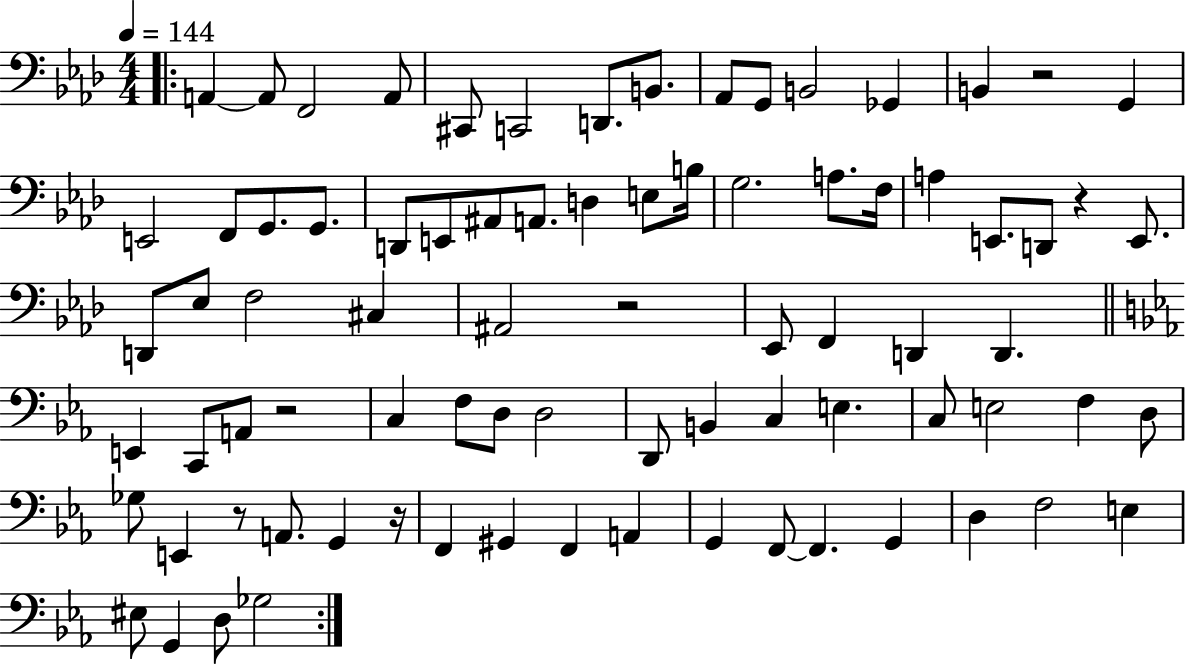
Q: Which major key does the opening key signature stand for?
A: Ab major